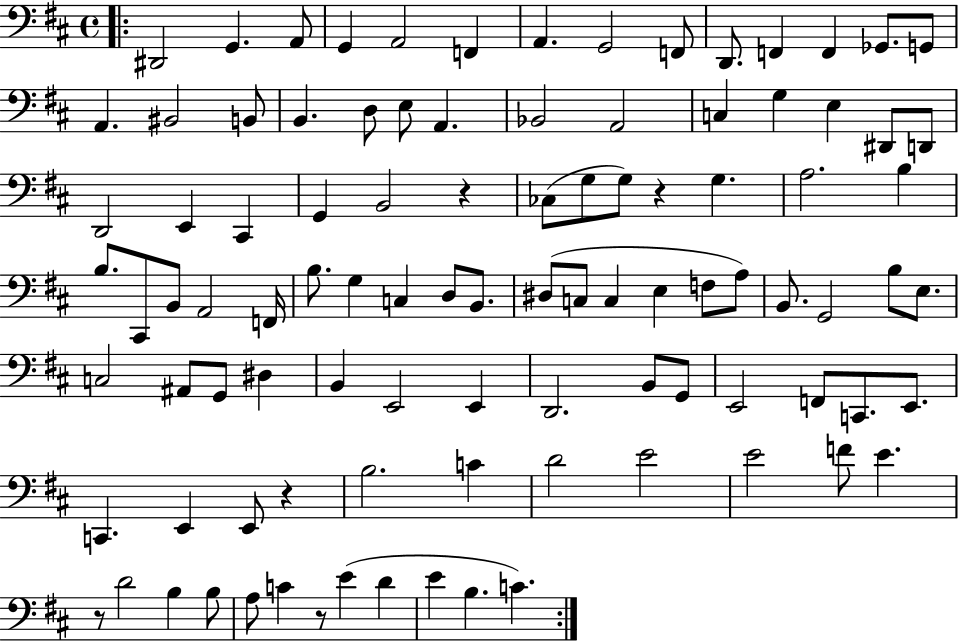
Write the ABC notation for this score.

X:1
T:
M:C
L:1/8
K:D clef=bass
|: ^D,,4 G,,3 A,, | G,,2 A,,4 =F,,2 | A,,3 G,,4 =F,, | D,,3/2 =F,,2 =F,,2 _G,,3/2 =G,, |
A,,3 ^B,,4 =B,, | B,,3 D, E, A,,3 | _B,,4 A,,4 | =C,2 G,2 E,2 ^D,, =D,, |
D,,4 E,,2 C,,2 | G,,2 B,,4 z2 | (_C, G, G,) z2 G,3 | A,6 B,2 |
B,3/2 C,, B,, A,,4 =F,,/2 | B,3/2 G,2 =C,2 D, B,,3/2 | (^D, =C, =C,2 E,2 =F, A,) | B,,3/2 G,,4 B, E,3/2 |
=C,4 ^A,, G,, ^D,2 | B,,2 E,,4 E,,2 | D,,6 B,, G,, | E,,4 =F,, =C,,3/2 E,,3/2 |
=C,,3 E,,2 E,, z2 | B,6 =C2 | D4 E4 | E4 =F E3 |
z D4 B,2 B, | A, =C2 z (E2 D2 | E2 B,3 =C3) :|